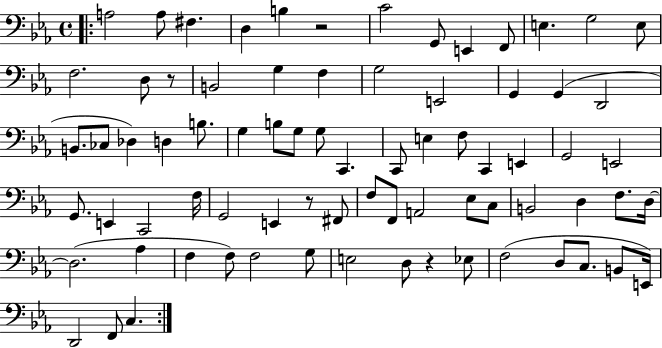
{
  \clef bass
  \time 4/4
  \defaultTimeSignature
  \key ees \major
  \repeat volta 2 { \bar ".|:" a2 a8 fis4. | d4 b4 r2 | c'2 g,8 e,4 f,8 | e4. g2 e8 | \break f2. d8 r8 | b,2 g4 f4 | g2 e,2 | g,4 g,4( d,2 | \break b,8. ces8 des4) d4 b8. | g4 b8 g8 g8 c,4. | c,8 e4 f8 c,4 e,4 | g,2 e,2 | \break g,8. e,4 c,2 f16 | g,2 e,4 r8 fis,8 | f8 f,8 a,2 ees8 c8 | b,2 d4 f8. d16~ | \break d2.( aes4 | f4 f8) f2 g8 | e2 d8 r4 ees8 | f2( d8 c8. b,8 e,16) | \break d,2 f,8 c4. | }
}